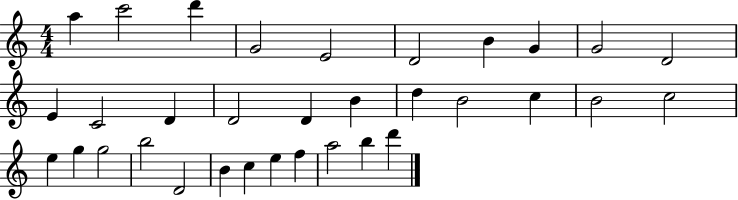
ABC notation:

X:1
T:
M:4/4
L:1/8
K:C
a2 c'4 d'2 | G4 E4 | D4 B2 G2 | G4 D4 |
E2 C4 D2 | D4 D2 B2 | d2 B4 c2 | B4 c4 |
e2 g2 g4 | b4 D4 | B2 c2 e2 f2 | a4 b2 d'2 |]